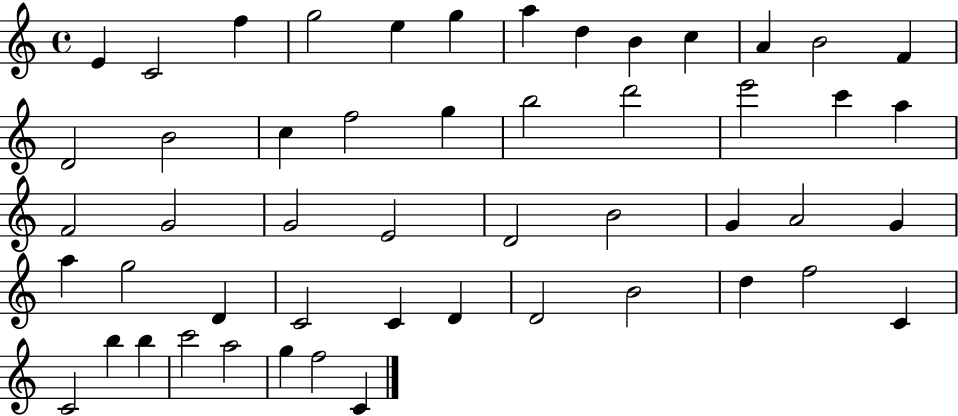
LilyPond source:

{
  \clef treble
  \time 4/4
  \defaultTimeSignature
  \key c \major
  e'4 c'2 f''4 | g''2 e''4 g''4 | a''4 d''4 b'4 c''4 | a'4 b'2 f'4 | \break d'2 b'2 | c''4 f''2 g''4 | b''2 d'''2 | e'''2 c'''4 a''4 | \break f'2 g'2 | g'2 e'2 | d'2 b'2 | g'4 a'2 g'4 | \break a''4 g''2 d'4 | c'2 c'4 d'4 | d'2 b'2 | d''4 f''2 c'4 | \break c'2 b''4 b''4 | c'''2 a''2 | g''4 f''2 c'4 | \bar "|."
}